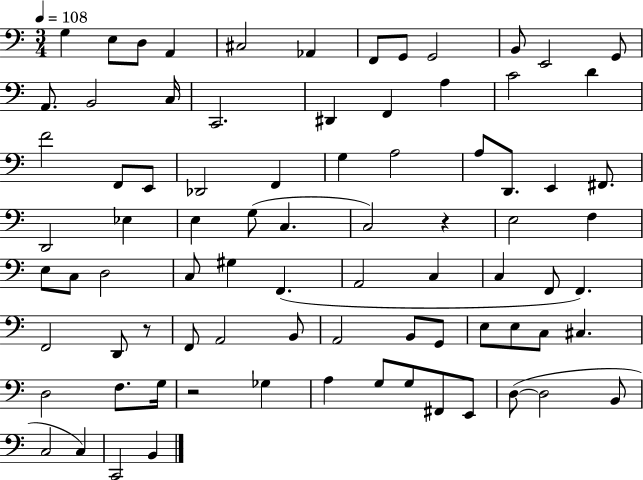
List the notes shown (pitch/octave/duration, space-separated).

G3/q E3/e D3/e A2/q C#3/h Ab2/q F2/e G2/e G2/h B2/e E2/h G2/e A2/e. B2/h C3/s C2/h. D#2/q F2/q A3/q C4/h D4/q F4/h F2/e E2/e Db2/h F2/q G3/q A3/h A3/e D2/e. E2/q F#2/e. D2/h Eb3/q E3/q G3/e C3/q. C3/h R/q E3/h F3/q E3/e C3/e D3/h C3/e G#3/q F2/q. A2/h C3/q C3/q F2/e F2/q. F2/h D2/e R/e F2/e A2/h B2/e A2/h B2/e G2/e E3/e E3/e C3/e C#3/q. D3/h F3/e. G3/s R/h Gb3/q A3/q G3/e G3/e F#2/e E2/e D3/e D3/h B2/e C3/h C3/q C2/h B2/q